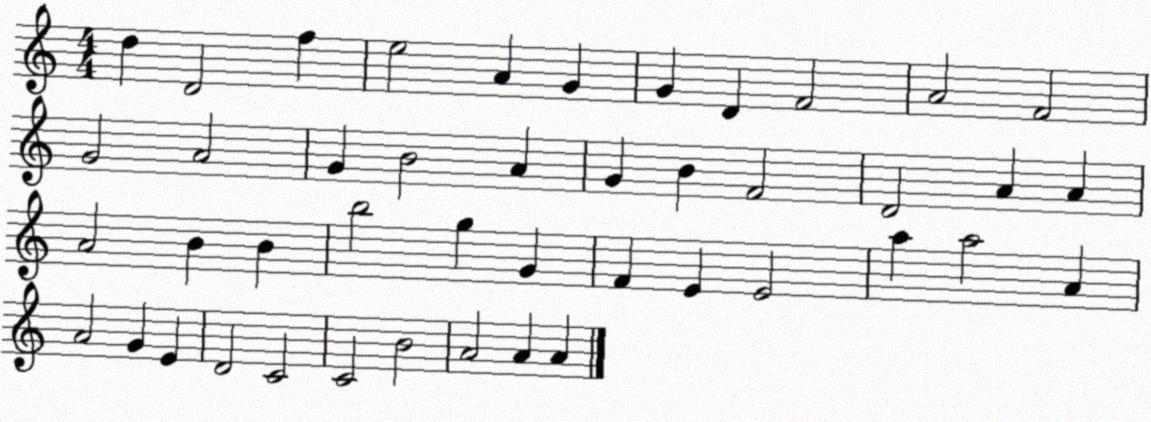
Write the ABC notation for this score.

X:1
T:
M:4/4
L:1/8
K:C
d2 D4 f2 | e4 A2 G2 | G2 D2 F4 | A4 F4 |
G4 A4 | G2 B4 A2 | G2 B2 F4 | D4 A2 A2 |
A4 B2 B2 | b4 g2 G2 | F2 E2 E4 | a2 a4 A2 |
A4 G2 E2 | D4 C4 | C4 B4 | A4 A2 A2 |]